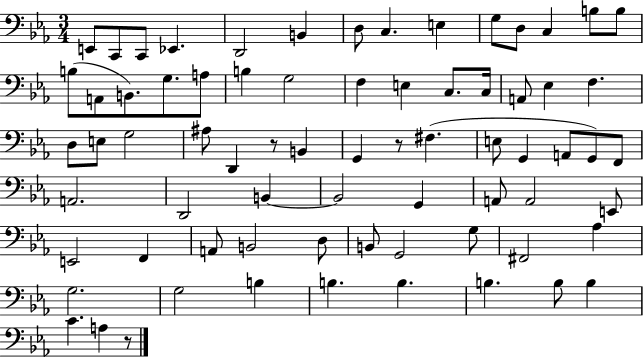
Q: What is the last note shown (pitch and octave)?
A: A3